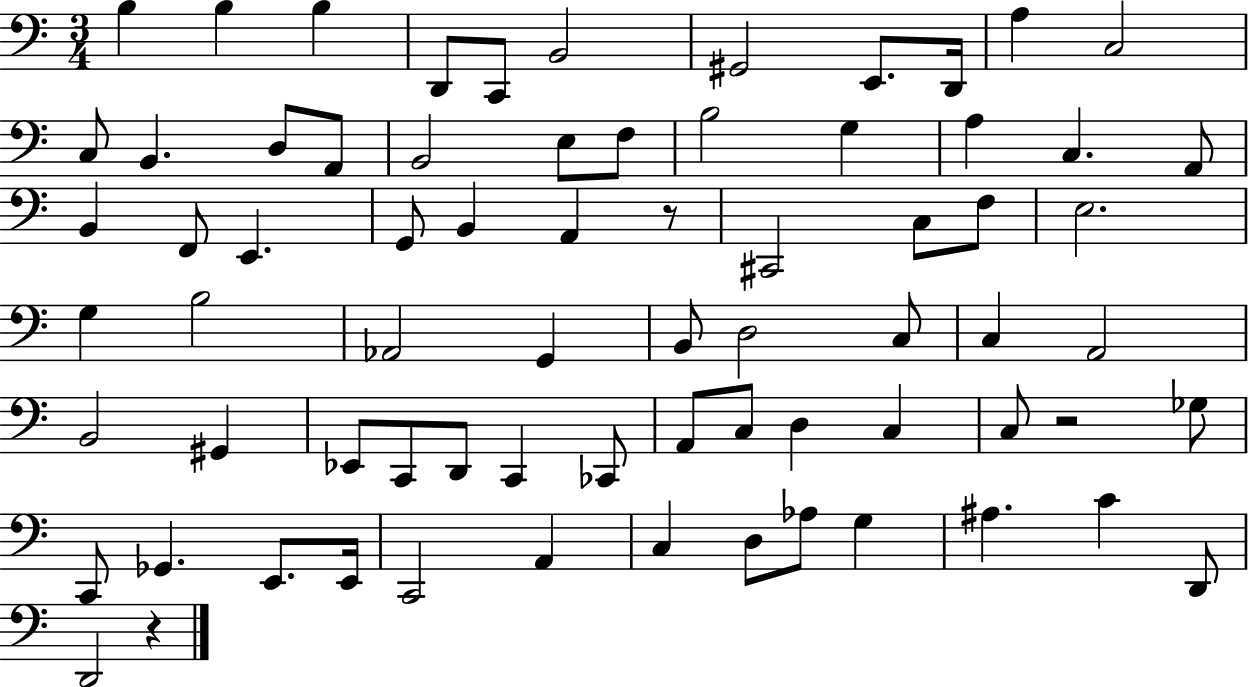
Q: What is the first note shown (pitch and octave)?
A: B3